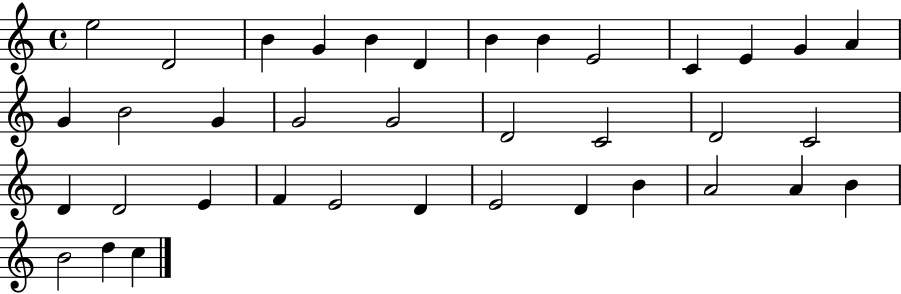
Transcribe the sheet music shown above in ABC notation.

X:1
T:
M:C
L:1/8
K:C
e4 D4 | B2 G2 B2 D2 | B2 B2 E4 | C2 E2 G2 A2 |
G2 B4 G2 | G4 G4 | D4 C4 | D4 C4 |
D2 D4 E2 | F2 E4 D2 | E4 D2 B2 | A4 A2 B2 |
B4 d2 c2 |]